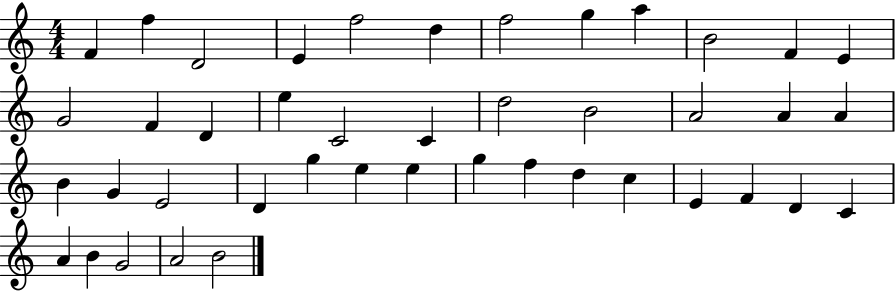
F4/q F5/q D4/h E4/q F5/h D5/q F5/h G5/q A5/q B4/h F4/q E4/q G4/h F4/q D4/q E5/q C4/h C4/q D5/h B4/h A4/h A4/q A4/q B4/q G4/q E4/h D4/q G5/q E5/q E5/q G5/q F5/q D5/q C5/q E4/q F4/q D4/q C4/q A4/q B4/q G4/h A4/h B4/h